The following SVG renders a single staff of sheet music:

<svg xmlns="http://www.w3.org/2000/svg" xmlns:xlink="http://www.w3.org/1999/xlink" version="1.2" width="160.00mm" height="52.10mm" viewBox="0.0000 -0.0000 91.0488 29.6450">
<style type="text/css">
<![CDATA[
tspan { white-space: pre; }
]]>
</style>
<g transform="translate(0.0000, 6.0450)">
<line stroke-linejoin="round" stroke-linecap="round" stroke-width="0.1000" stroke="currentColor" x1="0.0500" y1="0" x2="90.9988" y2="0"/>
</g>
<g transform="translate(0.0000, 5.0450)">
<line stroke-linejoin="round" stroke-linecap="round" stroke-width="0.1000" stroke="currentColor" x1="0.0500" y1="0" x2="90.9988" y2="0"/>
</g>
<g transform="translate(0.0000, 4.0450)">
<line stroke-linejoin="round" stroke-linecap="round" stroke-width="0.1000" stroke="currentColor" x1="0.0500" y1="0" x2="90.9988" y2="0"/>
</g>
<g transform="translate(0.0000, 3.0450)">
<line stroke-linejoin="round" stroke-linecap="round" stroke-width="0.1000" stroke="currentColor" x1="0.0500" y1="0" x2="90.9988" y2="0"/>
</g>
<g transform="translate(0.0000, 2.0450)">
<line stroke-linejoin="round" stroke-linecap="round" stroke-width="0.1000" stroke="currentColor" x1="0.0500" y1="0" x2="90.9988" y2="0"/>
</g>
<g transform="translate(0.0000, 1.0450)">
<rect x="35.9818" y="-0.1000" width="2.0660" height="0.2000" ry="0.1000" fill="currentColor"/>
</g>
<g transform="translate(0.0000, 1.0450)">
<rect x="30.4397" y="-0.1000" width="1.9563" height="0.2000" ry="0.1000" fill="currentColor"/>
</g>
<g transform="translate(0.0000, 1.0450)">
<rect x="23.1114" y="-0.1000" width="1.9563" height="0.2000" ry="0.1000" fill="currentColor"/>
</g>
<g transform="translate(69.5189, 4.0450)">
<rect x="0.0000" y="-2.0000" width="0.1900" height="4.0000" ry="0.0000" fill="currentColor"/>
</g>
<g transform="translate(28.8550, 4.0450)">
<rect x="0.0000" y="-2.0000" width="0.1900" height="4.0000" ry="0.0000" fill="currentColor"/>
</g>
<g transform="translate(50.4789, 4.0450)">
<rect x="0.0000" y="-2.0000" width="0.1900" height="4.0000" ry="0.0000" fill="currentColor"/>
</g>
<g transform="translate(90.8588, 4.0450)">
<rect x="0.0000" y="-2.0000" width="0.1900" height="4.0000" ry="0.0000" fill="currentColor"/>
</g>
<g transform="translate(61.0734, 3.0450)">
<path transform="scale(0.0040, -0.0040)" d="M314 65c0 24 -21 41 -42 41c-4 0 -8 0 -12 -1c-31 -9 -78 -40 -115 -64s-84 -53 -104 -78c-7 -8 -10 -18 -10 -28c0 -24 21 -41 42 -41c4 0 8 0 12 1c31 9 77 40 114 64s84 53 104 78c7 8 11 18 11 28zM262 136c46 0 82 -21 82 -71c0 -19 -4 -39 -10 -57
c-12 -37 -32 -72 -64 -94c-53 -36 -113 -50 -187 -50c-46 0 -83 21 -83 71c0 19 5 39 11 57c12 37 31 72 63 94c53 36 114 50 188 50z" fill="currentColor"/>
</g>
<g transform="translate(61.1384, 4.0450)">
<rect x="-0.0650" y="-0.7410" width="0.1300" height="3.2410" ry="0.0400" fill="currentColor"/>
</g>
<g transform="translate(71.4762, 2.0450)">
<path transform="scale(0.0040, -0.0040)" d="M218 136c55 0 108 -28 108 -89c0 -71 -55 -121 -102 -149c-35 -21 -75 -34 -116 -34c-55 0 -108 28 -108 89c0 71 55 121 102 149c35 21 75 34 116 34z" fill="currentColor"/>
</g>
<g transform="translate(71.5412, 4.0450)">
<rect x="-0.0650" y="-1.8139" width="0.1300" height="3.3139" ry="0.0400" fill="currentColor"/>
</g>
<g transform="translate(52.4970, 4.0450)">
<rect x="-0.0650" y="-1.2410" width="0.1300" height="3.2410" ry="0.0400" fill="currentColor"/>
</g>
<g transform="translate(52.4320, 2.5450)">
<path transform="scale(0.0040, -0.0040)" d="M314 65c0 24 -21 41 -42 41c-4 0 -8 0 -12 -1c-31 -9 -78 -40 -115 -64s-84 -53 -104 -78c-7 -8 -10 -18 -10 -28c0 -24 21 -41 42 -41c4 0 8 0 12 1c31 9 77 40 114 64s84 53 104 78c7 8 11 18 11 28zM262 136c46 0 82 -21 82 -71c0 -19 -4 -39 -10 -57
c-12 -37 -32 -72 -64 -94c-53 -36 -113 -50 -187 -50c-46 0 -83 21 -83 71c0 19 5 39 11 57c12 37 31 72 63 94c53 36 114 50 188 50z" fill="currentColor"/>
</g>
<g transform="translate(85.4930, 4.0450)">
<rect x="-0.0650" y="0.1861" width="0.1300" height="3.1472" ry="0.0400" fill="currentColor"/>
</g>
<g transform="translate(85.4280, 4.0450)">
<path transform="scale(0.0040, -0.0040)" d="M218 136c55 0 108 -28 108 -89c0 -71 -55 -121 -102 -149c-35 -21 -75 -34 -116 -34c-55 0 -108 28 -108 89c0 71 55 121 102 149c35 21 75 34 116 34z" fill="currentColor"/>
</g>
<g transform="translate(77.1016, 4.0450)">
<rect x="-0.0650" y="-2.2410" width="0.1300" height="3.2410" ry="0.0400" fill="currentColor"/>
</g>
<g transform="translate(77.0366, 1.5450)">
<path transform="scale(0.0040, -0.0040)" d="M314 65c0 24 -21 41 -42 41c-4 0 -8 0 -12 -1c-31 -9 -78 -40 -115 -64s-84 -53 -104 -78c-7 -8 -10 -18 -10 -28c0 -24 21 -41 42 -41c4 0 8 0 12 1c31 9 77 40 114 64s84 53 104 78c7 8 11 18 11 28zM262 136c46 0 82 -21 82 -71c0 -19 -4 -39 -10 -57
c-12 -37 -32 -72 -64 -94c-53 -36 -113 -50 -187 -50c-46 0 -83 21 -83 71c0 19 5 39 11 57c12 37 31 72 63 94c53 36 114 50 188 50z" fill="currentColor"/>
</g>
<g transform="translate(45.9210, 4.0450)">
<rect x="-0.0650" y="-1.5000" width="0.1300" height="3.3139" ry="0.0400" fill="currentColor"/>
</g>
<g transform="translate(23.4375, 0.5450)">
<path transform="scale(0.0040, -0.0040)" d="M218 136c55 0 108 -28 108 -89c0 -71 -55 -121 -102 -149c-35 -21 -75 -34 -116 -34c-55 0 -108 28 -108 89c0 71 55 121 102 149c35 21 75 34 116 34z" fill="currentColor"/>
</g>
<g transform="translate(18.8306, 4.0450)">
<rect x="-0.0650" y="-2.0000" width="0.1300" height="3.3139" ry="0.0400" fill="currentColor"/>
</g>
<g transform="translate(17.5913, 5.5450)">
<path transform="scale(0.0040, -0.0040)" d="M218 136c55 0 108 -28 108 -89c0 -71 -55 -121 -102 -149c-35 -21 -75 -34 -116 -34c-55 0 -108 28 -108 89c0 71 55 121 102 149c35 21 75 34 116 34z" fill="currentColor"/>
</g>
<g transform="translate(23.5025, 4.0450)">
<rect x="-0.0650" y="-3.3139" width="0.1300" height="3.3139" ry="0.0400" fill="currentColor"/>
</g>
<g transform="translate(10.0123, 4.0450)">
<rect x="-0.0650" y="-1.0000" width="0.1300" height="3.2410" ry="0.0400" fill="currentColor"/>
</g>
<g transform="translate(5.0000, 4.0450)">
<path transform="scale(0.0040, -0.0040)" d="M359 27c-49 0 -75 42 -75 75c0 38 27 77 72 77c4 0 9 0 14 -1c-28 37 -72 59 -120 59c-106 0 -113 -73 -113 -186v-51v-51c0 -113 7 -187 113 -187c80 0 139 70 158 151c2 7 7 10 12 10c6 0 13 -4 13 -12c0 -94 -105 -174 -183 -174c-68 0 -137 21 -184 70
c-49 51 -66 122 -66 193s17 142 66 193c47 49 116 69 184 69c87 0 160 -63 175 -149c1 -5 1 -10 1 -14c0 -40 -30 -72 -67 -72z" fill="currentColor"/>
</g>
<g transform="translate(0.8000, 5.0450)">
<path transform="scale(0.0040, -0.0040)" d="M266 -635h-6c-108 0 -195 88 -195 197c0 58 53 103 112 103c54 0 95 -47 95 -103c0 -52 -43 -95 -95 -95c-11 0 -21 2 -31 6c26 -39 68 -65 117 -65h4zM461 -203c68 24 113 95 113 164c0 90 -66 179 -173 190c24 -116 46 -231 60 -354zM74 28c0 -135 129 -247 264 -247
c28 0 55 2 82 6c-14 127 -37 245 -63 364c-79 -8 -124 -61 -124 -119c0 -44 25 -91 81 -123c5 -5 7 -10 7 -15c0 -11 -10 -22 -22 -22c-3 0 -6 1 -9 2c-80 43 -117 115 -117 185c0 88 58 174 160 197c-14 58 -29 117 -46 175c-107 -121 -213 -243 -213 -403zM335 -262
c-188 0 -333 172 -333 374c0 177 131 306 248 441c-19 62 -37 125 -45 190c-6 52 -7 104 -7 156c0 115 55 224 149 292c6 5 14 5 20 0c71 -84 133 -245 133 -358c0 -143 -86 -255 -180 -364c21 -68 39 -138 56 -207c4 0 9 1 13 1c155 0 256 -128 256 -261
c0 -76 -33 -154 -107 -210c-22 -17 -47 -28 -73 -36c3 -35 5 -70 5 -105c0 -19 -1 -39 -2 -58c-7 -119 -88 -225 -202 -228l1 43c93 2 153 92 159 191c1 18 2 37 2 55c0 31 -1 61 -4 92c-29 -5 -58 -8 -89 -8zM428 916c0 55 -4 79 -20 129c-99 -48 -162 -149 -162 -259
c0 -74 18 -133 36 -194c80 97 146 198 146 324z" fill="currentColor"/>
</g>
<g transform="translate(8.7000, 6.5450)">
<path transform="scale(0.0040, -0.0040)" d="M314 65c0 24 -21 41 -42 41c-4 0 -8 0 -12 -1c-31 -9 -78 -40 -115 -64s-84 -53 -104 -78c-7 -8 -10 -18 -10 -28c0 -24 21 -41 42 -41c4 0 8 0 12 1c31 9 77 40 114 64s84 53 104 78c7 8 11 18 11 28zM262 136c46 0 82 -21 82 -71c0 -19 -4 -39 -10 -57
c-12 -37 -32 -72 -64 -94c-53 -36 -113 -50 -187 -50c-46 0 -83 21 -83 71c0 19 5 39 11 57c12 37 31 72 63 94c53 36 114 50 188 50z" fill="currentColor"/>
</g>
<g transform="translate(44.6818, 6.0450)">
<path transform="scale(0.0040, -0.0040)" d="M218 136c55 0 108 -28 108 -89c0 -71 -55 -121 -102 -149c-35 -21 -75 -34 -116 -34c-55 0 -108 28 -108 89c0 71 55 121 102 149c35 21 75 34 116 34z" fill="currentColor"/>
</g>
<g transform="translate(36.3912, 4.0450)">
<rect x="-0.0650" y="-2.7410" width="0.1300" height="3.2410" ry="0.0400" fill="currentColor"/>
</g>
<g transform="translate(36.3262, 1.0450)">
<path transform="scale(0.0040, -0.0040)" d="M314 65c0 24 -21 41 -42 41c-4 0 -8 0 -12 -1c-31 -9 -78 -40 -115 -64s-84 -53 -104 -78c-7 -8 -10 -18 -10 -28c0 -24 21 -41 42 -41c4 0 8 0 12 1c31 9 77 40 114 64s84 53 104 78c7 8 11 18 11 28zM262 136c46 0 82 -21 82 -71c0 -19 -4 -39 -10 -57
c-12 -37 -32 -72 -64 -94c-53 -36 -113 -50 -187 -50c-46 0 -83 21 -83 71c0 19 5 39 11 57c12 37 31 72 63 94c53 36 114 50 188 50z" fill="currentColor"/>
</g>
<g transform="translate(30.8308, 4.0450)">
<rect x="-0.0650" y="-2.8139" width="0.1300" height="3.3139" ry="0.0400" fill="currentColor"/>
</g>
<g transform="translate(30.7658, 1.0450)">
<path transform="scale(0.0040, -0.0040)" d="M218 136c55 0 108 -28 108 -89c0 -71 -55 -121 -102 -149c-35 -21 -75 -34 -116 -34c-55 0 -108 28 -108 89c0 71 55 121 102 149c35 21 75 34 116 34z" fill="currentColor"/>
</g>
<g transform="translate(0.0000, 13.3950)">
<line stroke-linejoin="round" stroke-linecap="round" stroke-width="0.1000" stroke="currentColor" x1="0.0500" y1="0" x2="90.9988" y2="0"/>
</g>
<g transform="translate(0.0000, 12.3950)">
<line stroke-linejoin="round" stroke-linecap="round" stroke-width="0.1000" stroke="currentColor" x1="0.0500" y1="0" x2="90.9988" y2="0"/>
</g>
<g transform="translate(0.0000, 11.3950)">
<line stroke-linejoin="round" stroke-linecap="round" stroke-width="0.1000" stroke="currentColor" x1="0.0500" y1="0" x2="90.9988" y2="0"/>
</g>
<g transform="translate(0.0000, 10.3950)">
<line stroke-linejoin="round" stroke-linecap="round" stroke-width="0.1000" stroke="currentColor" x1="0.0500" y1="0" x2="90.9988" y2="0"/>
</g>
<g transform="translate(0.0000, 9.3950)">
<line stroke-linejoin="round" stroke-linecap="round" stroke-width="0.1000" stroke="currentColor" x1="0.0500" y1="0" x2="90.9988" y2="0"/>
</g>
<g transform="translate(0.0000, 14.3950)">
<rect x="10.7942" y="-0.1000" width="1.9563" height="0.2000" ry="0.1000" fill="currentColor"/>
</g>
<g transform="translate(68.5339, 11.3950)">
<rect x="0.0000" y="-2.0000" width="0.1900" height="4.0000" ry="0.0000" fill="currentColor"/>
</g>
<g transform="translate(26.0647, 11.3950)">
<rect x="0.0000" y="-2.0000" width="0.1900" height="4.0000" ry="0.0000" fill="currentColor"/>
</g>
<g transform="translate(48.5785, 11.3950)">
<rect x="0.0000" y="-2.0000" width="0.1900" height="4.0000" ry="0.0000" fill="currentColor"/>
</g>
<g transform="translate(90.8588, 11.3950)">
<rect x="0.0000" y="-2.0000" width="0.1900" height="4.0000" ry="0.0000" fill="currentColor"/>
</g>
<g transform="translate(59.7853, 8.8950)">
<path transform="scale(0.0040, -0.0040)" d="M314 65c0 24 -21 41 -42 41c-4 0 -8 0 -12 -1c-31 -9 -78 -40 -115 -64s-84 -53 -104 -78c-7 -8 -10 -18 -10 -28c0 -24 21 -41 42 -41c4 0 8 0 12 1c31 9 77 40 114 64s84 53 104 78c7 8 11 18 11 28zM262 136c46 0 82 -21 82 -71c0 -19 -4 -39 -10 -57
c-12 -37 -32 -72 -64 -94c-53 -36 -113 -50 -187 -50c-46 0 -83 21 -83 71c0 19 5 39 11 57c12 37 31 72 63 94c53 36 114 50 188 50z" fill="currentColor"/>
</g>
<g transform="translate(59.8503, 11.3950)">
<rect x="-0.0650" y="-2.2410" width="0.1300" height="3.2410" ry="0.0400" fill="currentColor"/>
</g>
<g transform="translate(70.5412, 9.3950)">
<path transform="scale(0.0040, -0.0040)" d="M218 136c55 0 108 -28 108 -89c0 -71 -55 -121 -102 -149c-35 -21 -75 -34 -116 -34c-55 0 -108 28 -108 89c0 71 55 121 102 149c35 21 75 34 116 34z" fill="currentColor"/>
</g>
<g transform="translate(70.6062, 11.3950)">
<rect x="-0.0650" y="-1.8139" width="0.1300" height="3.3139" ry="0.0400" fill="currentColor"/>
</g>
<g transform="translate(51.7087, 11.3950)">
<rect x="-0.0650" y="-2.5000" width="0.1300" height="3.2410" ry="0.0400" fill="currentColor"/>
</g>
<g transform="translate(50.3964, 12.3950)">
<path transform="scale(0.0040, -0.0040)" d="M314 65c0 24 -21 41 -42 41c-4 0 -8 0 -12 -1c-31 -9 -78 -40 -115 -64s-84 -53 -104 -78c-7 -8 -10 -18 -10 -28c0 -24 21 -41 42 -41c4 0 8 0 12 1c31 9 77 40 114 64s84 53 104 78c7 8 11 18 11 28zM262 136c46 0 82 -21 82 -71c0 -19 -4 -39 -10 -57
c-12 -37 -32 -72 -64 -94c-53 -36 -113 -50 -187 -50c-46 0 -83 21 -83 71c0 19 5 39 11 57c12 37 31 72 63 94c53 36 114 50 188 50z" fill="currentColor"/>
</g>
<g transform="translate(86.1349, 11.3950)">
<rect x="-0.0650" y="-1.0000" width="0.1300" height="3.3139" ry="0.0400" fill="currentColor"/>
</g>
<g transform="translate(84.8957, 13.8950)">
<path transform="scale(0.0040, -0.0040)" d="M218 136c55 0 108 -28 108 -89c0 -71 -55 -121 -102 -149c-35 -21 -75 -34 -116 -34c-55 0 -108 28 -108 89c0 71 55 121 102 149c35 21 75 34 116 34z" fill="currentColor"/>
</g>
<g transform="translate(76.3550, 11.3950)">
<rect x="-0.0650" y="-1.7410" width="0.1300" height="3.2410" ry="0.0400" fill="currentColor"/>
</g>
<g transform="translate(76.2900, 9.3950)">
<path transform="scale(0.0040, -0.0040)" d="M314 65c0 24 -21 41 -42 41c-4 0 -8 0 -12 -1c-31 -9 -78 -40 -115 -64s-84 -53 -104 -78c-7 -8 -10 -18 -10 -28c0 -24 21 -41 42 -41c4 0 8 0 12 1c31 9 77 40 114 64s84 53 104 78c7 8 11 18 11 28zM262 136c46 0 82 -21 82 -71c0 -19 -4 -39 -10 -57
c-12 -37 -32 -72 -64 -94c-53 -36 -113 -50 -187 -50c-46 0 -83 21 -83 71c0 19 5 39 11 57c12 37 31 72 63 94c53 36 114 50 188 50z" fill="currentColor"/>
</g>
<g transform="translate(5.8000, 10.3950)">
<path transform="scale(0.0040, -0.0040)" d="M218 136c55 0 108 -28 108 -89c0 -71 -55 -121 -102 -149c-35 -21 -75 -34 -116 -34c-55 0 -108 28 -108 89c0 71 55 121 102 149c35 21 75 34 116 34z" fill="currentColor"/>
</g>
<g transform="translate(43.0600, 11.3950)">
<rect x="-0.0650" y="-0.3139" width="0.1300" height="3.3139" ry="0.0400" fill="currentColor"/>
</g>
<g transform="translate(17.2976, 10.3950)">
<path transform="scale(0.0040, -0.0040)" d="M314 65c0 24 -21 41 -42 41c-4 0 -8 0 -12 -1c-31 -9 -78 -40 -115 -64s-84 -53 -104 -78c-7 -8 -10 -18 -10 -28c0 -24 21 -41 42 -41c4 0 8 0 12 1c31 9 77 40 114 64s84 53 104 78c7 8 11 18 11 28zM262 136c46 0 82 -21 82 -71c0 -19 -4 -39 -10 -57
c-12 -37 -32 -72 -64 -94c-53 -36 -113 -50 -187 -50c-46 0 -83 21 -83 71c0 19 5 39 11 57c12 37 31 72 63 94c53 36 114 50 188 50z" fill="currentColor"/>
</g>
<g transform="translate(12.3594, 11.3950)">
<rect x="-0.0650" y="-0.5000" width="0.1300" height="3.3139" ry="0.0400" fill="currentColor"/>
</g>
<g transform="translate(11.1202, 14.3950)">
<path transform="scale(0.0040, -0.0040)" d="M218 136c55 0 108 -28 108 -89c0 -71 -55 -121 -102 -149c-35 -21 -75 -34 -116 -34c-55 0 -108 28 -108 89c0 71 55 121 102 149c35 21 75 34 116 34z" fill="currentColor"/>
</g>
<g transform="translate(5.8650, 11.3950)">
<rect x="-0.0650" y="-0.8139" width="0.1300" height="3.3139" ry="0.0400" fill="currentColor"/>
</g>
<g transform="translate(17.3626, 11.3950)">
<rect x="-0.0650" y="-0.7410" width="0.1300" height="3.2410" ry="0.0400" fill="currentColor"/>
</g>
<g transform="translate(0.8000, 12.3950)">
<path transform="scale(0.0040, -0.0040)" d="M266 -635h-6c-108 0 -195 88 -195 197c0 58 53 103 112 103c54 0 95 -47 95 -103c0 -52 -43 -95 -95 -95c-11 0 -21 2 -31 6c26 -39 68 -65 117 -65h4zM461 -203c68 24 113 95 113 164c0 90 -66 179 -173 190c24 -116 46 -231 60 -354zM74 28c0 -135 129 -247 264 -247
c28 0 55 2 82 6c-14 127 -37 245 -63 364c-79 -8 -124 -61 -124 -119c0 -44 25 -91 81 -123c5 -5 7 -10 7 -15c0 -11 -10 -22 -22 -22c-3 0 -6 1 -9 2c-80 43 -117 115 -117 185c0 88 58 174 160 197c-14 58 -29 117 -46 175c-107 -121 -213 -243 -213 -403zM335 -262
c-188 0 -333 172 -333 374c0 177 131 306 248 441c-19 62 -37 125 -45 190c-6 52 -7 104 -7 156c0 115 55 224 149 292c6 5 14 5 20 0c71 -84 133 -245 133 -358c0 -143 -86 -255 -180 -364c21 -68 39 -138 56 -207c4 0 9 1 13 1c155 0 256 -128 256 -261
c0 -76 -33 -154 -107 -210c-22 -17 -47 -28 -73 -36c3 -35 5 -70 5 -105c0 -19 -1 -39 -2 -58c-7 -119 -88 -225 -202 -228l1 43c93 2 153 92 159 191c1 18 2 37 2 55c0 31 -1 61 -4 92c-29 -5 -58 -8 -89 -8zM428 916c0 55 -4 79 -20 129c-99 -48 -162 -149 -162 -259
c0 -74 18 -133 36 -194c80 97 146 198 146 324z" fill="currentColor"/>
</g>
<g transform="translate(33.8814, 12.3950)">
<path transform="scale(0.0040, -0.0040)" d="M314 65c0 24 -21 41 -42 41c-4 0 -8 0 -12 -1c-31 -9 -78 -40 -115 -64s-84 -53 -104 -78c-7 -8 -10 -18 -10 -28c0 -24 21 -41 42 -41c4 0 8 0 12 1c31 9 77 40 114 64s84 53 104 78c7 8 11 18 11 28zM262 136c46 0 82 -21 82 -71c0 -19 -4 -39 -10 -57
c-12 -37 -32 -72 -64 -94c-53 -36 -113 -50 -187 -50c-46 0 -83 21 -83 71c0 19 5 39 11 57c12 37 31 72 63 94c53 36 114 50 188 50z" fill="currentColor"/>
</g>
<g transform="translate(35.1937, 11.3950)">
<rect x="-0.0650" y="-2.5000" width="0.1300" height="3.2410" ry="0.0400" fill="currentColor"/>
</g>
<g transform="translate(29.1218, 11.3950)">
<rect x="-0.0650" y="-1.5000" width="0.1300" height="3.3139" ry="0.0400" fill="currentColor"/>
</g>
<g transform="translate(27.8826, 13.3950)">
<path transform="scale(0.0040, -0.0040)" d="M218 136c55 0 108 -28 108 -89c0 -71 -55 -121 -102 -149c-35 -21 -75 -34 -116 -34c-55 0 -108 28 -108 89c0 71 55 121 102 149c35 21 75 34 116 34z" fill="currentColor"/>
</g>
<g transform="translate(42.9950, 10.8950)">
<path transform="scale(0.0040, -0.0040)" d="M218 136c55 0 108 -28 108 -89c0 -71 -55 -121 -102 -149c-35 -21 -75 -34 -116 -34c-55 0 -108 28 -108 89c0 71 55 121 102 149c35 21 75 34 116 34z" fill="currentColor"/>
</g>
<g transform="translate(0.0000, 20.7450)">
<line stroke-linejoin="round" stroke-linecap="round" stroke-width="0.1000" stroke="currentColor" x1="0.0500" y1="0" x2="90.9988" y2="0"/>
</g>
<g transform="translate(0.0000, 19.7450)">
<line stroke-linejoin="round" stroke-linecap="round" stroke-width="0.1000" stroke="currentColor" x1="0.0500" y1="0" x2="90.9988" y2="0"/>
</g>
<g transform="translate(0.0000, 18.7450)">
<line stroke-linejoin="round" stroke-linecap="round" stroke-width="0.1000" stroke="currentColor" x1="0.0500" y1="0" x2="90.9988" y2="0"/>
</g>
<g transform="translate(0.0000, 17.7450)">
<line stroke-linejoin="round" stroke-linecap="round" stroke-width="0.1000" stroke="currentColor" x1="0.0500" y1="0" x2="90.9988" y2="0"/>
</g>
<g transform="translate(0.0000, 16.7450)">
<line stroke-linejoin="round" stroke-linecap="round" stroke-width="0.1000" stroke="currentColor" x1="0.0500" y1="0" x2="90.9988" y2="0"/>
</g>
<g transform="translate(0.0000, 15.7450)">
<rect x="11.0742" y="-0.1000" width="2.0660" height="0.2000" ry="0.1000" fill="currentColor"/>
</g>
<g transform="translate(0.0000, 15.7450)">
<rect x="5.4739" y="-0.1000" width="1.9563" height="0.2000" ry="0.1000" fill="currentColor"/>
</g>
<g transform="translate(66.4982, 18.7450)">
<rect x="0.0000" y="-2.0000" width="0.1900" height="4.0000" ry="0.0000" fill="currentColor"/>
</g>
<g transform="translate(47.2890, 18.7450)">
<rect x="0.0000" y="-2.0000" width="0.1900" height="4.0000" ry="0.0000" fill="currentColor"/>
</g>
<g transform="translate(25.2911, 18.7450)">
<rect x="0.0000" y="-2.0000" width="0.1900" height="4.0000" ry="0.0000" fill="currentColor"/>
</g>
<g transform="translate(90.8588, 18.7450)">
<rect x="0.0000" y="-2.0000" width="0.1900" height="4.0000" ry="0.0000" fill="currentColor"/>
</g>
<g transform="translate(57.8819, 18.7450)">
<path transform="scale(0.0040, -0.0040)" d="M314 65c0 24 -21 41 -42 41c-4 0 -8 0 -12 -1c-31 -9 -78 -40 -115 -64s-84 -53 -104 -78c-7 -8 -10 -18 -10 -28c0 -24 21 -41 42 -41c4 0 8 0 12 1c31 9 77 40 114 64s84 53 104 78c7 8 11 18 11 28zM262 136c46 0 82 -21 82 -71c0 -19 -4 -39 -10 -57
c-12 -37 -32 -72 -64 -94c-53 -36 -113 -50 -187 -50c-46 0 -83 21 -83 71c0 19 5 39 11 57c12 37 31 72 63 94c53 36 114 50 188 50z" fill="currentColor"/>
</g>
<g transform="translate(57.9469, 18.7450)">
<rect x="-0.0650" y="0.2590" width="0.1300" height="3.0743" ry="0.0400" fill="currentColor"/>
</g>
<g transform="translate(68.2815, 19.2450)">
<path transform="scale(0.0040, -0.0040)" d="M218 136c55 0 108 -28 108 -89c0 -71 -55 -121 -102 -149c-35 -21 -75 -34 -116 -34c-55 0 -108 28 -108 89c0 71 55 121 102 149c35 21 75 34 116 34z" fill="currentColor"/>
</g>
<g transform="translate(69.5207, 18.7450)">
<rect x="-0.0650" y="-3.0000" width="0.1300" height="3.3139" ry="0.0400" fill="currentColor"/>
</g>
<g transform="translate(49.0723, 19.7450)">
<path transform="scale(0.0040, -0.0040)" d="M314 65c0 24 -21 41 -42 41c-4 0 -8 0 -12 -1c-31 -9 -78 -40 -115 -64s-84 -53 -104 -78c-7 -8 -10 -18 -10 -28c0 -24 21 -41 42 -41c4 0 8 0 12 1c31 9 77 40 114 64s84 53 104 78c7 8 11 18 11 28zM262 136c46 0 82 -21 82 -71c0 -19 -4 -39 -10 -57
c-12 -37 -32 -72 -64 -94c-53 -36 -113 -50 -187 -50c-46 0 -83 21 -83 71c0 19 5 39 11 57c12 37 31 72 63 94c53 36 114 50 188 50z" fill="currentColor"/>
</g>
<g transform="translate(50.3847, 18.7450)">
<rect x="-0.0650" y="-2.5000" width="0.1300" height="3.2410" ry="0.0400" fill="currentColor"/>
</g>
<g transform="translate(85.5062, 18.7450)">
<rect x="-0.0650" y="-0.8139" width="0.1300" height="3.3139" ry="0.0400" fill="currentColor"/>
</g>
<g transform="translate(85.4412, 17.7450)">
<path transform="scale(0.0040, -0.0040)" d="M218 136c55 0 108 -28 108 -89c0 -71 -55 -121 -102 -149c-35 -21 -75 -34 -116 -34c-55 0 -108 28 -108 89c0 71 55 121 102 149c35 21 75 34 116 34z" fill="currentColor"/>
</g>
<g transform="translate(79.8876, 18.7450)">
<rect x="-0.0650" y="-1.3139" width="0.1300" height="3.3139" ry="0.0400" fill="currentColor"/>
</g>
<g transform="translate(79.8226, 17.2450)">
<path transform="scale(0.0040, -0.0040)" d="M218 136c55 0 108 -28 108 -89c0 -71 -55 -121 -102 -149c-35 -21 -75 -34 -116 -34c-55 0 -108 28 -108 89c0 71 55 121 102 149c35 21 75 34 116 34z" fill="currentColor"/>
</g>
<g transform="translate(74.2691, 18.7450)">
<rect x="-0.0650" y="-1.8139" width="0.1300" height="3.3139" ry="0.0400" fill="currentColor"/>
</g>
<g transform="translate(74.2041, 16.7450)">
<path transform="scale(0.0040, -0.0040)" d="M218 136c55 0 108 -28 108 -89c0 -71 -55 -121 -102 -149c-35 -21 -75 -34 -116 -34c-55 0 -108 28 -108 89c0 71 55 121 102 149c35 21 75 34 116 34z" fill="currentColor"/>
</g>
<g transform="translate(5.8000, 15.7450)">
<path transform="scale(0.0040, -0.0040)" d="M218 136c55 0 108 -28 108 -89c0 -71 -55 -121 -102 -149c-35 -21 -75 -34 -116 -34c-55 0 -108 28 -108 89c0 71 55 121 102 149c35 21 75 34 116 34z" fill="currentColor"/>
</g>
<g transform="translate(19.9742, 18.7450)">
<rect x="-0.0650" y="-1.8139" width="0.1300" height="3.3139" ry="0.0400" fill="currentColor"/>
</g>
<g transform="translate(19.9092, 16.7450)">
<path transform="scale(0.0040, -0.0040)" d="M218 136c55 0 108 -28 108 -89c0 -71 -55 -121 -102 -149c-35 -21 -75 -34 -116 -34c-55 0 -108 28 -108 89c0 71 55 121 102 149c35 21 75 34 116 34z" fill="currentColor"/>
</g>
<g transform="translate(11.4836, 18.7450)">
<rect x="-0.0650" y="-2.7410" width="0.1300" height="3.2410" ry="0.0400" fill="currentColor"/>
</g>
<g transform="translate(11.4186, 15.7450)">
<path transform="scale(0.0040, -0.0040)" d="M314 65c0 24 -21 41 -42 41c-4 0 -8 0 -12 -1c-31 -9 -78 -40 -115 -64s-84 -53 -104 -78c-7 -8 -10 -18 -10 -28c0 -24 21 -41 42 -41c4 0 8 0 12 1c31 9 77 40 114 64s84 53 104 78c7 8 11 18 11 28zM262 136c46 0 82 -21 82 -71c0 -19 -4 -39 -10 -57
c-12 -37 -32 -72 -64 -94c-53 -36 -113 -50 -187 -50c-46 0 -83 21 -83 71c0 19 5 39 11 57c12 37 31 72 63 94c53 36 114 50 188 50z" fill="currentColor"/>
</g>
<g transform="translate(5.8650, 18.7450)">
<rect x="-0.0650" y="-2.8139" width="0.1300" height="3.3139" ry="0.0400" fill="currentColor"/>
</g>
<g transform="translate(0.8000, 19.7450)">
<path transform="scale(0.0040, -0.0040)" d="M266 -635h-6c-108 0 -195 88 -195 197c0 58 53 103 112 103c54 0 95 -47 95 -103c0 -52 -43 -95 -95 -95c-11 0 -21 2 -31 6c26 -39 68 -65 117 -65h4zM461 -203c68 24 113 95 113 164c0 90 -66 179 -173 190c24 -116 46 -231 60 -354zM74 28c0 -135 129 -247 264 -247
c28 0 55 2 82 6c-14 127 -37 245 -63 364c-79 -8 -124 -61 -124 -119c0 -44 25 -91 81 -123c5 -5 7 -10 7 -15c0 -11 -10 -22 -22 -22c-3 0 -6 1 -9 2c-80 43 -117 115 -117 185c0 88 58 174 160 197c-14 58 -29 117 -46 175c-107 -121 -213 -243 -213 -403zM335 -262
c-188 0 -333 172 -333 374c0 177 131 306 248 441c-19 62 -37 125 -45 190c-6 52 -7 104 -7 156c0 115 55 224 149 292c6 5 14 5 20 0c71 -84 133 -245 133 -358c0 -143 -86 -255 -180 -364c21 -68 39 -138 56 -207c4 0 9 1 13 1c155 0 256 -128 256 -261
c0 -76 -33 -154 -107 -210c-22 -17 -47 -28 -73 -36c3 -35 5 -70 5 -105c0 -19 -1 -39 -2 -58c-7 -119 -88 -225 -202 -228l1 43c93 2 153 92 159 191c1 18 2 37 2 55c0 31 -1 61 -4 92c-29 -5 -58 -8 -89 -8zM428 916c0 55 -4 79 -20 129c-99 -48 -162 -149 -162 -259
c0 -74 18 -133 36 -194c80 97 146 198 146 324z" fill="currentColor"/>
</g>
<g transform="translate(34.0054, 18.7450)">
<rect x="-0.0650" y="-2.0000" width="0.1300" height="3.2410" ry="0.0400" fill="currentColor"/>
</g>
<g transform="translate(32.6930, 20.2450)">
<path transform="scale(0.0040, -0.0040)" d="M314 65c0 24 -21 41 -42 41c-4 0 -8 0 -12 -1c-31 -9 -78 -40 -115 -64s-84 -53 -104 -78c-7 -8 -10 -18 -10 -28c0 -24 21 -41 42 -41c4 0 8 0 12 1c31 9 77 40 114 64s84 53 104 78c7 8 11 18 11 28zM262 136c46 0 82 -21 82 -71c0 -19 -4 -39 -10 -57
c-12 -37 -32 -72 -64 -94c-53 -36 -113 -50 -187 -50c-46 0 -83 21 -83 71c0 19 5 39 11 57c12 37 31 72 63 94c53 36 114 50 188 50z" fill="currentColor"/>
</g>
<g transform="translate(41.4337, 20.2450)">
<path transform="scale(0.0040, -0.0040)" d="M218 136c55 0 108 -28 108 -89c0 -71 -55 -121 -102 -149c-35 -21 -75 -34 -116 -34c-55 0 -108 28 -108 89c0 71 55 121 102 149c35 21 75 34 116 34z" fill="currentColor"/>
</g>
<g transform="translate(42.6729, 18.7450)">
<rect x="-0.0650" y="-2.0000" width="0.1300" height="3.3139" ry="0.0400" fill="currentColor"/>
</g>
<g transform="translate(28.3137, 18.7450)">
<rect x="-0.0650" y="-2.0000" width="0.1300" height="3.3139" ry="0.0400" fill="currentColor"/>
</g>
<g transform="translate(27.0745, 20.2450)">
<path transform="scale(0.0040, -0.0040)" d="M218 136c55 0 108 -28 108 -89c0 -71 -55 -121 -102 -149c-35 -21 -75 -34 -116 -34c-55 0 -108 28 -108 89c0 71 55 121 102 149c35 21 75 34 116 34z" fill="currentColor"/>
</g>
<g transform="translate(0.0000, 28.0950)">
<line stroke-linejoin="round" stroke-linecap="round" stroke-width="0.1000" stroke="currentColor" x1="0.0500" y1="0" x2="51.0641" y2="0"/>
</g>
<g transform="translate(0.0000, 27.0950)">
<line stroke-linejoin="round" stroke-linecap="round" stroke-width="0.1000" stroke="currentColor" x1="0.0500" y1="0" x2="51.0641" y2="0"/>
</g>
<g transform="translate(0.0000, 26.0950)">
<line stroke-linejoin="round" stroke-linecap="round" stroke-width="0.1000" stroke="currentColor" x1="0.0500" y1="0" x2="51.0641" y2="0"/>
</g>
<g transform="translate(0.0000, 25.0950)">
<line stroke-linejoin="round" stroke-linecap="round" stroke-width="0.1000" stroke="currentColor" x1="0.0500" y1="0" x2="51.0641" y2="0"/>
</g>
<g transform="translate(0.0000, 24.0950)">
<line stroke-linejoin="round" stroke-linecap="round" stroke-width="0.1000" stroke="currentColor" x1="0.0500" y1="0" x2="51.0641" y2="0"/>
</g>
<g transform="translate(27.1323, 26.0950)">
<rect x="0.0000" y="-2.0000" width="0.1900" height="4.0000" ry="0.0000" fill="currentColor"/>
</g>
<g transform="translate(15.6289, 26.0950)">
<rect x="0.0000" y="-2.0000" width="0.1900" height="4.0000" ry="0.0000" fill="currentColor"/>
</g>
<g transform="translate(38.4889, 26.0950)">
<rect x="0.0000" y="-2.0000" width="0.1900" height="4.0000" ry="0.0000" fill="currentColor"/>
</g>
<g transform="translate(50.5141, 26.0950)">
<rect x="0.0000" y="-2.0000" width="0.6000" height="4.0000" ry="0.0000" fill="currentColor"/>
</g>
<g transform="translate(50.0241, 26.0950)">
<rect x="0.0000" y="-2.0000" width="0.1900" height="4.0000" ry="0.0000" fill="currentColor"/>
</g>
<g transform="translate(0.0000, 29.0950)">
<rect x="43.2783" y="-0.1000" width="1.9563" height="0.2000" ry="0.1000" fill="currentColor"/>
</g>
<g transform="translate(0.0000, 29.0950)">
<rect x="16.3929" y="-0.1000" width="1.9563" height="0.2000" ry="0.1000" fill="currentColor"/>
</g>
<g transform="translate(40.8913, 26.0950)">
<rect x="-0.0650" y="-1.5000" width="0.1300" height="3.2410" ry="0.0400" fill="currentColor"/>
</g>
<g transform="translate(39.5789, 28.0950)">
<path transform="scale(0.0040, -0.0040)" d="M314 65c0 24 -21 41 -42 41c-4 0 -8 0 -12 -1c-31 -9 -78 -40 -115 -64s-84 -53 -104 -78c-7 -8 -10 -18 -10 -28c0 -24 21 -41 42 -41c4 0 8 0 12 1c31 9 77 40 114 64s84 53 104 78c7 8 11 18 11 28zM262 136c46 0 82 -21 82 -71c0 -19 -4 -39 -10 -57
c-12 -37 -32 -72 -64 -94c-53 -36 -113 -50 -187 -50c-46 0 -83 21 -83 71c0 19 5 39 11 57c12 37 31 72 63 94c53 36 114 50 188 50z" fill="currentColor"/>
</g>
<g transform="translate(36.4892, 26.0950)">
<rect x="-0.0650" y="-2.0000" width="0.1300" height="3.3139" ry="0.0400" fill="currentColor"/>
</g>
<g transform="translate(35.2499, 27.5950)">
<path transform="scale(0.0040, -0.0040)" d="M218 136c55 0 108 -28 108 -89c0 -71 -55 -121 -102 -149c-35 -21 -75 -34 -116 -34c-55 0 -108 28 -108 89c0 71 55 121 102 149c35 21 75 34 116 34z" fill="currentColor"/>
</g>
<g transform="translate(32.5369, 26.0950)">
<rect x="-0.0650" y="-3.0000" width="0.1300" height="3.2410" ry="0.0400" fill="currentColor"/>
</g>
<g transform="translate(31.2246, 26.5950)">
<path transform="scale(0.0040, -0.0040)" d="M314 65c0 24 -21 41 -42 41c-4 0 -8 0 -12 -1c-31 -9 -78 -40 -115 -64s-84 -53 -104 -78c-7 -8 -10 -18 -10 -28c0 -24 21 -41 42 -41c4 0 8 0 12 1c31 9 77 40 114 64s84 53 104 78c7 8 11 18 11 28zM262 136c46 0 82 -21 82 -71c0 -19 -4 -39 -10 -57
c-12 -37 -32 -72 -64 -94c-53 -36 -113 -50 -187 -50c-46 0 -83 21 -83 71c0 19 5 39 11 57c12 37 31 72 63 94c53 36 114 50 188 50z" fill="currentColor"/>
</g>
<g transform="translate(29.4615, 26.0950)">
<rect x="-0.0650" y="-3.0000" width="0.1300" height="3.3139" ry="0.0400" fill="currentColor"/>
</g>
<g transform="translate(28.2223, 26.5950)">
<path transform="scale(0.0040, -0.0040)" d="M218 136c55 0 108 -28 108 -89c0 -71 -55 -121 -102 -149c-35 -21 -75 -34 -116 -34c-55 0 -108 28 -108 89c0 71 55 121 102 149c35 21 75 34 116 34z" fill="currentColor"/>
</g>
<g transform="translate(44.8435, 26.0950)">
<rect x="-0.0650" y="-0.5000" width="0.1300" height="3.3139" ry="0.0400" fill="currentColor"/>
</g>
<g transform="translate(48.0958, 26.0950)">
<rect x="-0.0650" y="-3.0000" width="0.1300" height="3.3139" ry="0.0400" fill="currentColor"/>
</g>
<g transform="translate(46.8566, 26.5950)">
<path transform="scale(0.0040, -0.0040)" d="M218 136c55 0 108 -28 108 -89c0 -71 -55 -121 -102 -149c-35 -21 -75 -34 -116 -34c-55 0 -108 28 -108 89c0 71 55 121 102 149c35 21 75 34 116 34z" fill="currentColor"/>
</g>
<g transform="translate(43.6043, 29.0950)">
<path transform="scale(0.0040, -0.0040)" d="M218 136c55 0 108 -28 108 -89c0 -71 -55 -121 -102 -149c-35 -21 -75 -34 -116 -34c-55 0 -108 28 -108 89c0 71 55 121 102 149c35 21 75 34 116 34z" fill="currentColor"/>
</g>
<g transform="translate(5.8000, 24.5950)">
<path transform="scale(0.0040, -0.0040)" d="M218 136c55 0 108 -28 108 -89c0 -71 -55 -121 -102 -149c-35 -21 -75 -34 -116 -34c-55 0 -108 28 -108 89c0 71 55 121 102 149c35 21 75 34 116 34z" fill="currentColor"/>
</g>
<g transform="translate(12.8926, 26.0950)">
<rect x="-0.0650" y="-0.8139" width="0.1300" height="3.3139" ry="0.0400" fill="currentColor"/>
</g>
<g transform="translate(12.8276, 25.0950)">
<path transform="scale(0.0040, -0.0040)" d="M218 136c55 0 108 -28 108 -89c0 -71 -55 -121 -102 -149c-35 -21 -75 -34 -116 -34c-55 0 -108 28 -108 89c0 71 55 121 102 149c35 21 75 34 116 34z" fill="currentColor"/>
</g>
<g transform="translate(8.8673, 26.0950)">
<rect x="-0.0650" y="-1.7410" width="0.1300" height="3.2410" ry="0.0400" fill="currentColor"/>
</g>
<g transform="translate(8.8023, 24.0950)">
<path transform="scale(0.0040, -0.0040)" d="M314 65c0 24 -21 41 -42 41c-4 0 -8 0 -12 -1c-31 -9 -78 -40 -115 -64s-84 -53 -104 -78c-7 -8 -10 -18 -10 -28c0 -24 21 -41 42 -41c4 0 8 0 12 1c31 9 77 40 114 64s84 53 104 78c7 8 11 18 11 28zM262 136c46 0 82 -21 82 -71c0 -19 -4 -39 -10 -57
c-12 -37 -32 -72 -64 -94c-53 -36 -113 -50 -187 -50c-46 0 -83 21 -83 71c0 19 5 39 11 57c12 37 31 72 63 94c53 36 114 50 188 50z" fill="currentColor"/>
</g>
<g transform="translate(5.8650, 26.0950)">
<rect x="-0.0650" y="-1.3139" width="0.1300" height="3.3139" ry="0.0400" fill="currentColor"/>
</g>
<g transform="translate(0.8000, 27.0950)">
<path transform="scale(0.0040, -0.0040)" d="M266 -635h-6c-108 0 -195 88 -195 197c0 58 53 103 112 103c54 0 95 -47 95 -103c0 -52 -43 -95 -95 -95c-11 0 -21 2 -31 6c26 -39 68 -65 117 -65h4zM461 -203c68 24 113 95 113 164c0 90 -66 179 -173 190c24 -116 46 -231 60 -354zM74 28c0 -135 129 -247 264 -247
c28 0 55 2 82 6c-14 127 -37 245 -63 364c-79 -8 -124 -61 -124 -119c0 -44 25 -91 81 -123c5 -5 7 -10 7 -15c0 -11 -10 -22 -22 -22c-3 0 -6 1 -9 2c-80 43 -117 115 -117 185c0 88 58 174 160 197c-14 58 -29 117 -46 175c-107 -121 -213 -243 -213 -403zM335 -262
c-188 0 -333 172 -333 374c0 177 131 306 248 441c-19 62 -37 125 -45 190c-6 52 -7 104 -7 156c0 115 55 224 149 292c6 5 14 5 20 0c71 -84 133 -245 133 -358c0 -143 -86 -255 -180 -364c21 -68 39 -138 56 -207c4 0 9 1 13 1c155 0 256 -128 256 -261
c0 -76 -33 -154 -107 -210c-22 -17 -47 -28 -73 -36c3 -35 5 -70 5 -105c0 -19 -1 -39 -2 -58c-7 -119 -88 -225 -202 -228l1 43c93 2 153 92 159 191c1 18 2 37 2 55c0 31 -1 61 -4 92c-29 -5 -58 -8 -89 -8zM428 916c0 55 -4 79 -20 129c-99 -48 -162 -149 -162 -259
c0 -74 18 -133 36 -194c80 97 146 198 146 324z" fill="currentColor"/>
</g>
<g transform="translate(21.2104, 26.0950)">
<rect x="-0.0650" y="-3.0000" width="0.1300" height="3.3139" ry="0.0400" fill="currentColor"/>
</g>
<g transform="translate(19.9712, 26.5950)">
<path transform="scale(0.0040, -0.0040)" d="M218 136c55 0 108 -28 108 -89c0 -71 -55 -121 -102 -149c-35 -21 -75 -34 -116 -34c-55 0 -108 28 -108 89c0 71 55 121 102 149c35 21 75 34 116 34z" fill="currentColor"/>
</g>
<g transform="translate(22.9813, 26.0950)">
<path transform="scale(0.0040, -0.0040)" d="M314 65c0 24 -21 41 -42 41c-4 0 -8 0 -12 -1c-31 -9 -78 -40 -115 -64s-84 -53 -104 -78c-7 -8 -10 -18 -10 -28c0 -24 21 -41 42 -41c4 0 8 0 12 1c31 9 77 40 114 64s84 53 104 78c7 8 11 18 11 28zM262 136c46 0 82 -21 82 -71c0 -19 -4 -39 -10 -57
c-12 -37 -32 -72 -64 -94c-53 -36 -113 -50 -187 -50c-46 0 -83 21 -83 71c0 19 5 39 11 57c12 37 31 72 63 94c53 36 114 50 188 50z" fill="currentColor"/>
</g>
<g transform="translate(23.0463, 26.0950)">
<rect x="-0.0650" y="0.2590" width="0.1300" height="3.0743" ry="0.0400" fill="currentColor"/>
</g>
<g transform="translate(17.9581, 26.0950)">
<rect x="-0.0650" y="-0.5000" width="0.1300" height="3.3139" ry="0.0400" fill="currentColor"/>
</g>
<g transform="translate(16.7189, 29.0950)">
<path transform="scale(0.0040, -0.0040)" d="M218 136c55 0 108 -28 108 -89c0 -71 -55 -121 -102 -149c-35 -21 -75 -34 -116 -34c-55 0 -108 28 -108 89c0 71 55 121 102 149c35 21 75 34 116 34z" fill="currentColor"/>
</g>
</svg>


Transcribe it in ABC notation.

X:1
T:
M:C
L:1/8
K:C
D4 F2 b2 | a2 a4 E2 | e4 d4 | f2 g4 B2 |
d2 C2 d4 | E2 G4 c2 | G4 g4 | f2 f4 D2 |
a2 a4 f2 | F2 F4 F2 | G4 B4 | A2 f2 e2 d2 |
e2 f4 d2 | C2 A2 B4 | A2 A4 F2 | E4 C2 A2 |]